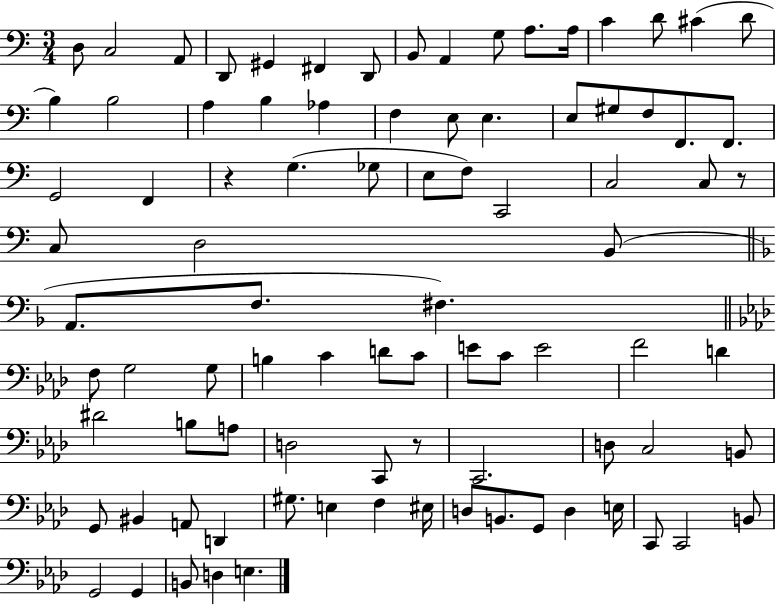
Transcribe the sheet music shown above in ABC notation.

X:1
T:
M:3/4
L:1/8
K:C clef=bass
D, C,4 A,, | D,, ^G,,2 ^F,,2 D,, | B,, A,,2 G, A,3/2 A,/2 | C2 D (^C2 D |
B,2) B,4 | A,2 B,2 _A,2 | F,2 E, E,3 | E, ^G, F, F,,3/2 F,,3/2 |
G,,4 F,,2 | z2 (G,3 _G, | E, F,) C,,4 | C,4 C, z |
C, D,4 (B,, ||
K:Dm clef=bass
A,,3/2 F,3/2 ^F,3) ||
K:Ab clef=bass
F, G,4 G, | =B,2 C2 =D C | =E C =E4 | F4 =D2 |
^D4 =B, =A, | =D,4 C,, z | C,,6 | =D, C,4 =B,, |
G,, ^B,,2 =A,, =D,,2 | ^G,3/2 =E,2 F,2 ^E,/2 | =D, =B,,3/2 G,, =D,2 =E,/2 | C,, C,,4 =B,, |
G,,4 G,,2 | =B,, =D,2 =E,3 |]